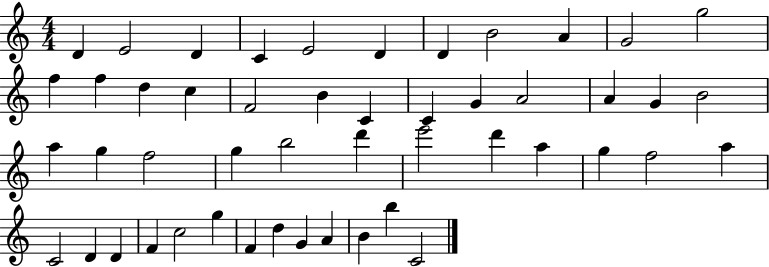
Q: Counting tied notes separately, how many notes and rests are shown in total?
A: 49